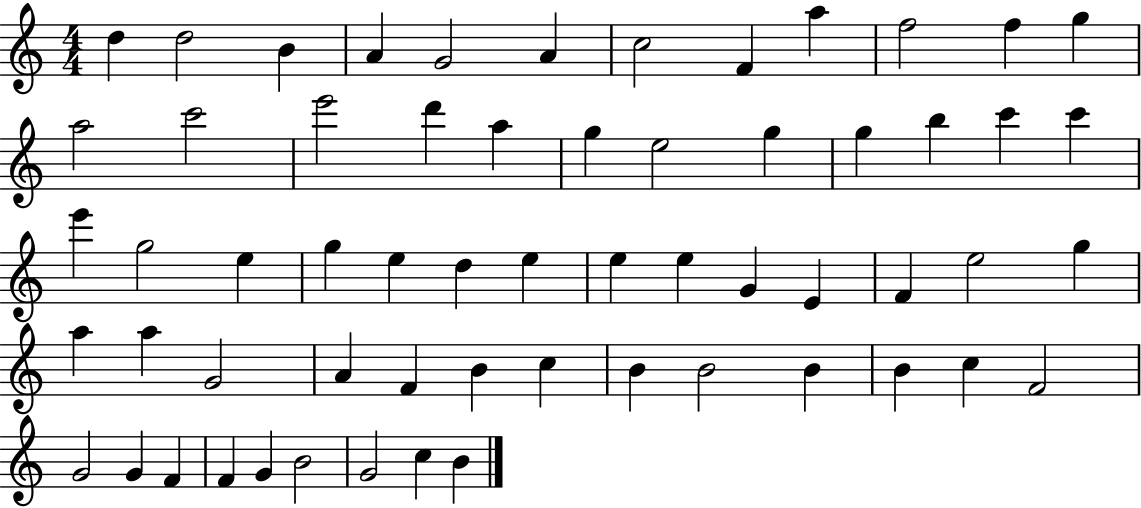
X:1
T:
M:4/4
L:1/8
K:C
d2 d4 B2 | A2 G4 A2 | c4 F2 a2 | f4 f2 g2 |
a4 c'4 | e'4 d'2 a2 | g2 e4 g2 | g2 b2 c'2 c'2 |
e'2 g4 e2 | g2 e2 d2 e2 | e2 e2 G2 E2 | F2 e4 g2 |
a2 a2 G4 | A2 F2 B2 c2 | B2 B4 B2 | B2 c2 F4 |
G4 G2 F2 | F2 G2 B4 | G4 c2 B2 |]